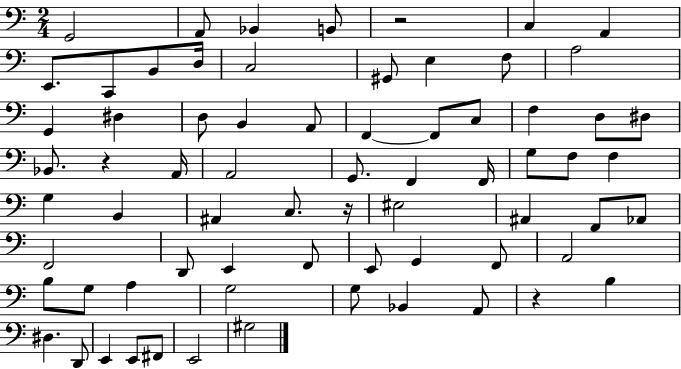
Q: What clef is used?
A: bass